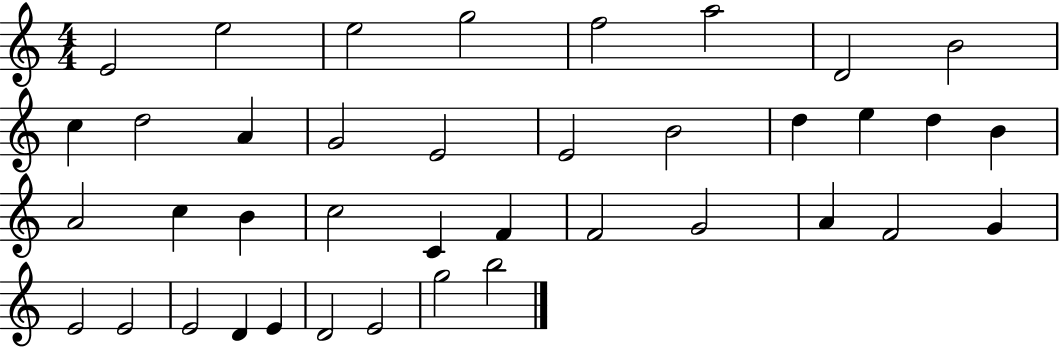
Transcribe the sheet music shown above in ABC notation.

X:1
T:
M:4/4
L:1/8
K:C
E4 e4 | e4 g4 | f4 a4 | D4 B4 |
c2 d4 A2 | G4 E4 | E4 B4 | d2 e2 d2 B2 |
A4 c2 B2 | c4 C2 F2 | F4 G4 | A2 F4 G2 |
E4 E4 | E4 D2 E2 | D4 E4 | g4 b4 |]